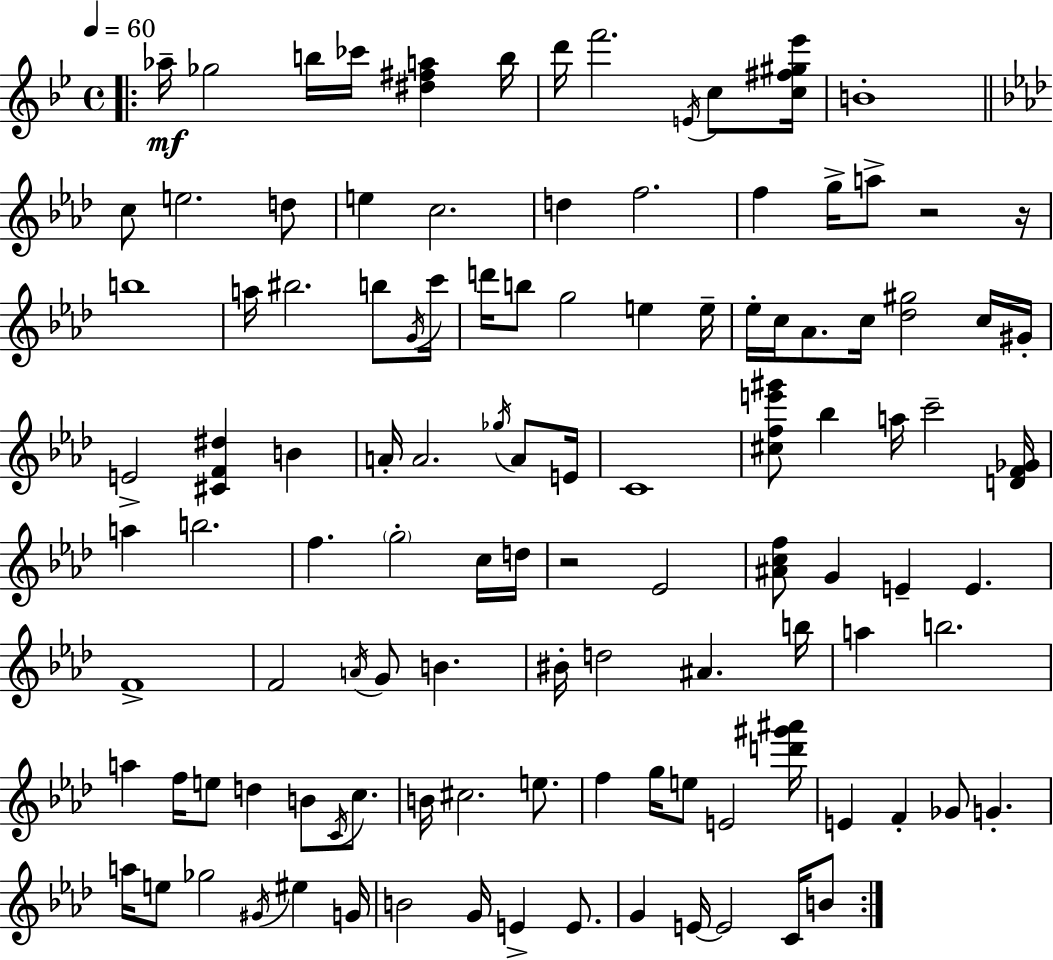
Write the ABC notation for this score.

X:1
T:
M:C
L:1/8
Q:1/4=60
K:Gm
|: !mf!!tenuto!_a/2 _g4 =b/2 _c'/2 [^d^f=a]2 =b/2 | d'/2 f'6 {/=E/2} c [c^f^g_e']/2 | .=B8 ||
K:Fm
c =e6 =d | =e2 c6 | =d2 f6 | f2 !accent!g/2 !accent!=a z4 z/2 |
=b8 | =a/2 ^b6 =b {/G/2} c'/2 | =d'/2 =b g4 =e2 !tenuto!=e/2 | .e/2 c/2 A3/2 c/2 [d^g]4 c/2 .^G/2 |
!accent!=E4 [^CF^d]2 =B2 | .=A/2 =A6 {/_g/2} =A =E/2 | C8 | [^cf=e'^g'] b2 =a/2 !tenuto!=c'4 [=DF_G]/2 |
=a2 =b6 | f3 .g4 c/2 =d/2 | z4 E4 | [^Acf] G2 !tenuto!=E2 =E3 |
!accent!F8 | F4 {/=A/2} G =B3 | .^B/2 =d4 ^A3 =b/2 | =a2 =b6 |
=a2 f/2 =e =d2 =B {/C/2} c3/2 | =B/2 ^c6 =e3/2 | f2 g/2 =e =E4 [=d'^g'^a']/2 | =E2 .F2 _G .=G3 |
=a/2 =e _g4 {/^G/2} ^e2 =G/2 | =B4 G/2 !accent!=E2 =E3/2 | G2 =E/2- =E4 C/2 =B :|